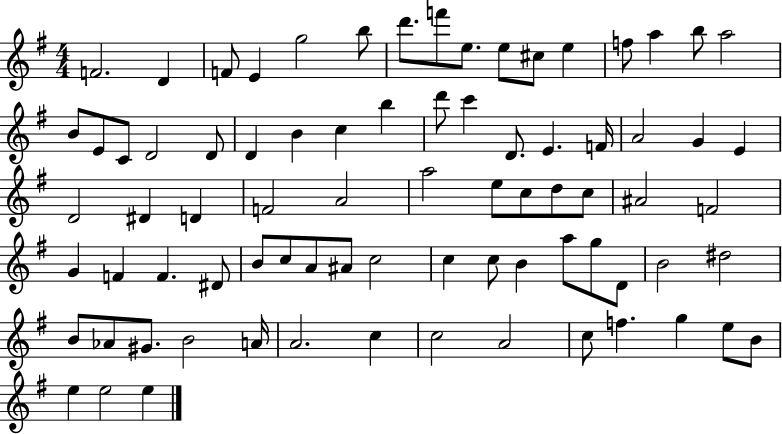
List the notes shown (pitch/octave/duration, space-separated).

F4/h. D4/q F4/e E4/q G5/h B5/e D6/e. F6/e E5/e. E5/e C#5/e E5/q F5/e A5/q B5/e A5/h B4/e E4/e C4/e D4/h D4/e D4/q B4/q C5/q B5/q D6/e C6/q D4/e. E4/q. F4/s A4/h G4/q E4/q D4/h D#4/q D4/q F4/h A4/h A5/h E5/e C5/e D5/e C5/e A#4/h F4/h G4/q F4/q F4/q. D#4/e B4/e C5/e A4/e A#4/e C5/h C5/q C5/e B4/q A5/e G5/e D4/e B4/h D#5/h B4/e Ab4/e G#4/e. B4/h A4/s A4/h. C5/q C5/h A4/h C5/e F5/q. G5/q E5/e B4/e E5/q E5/h E5/q